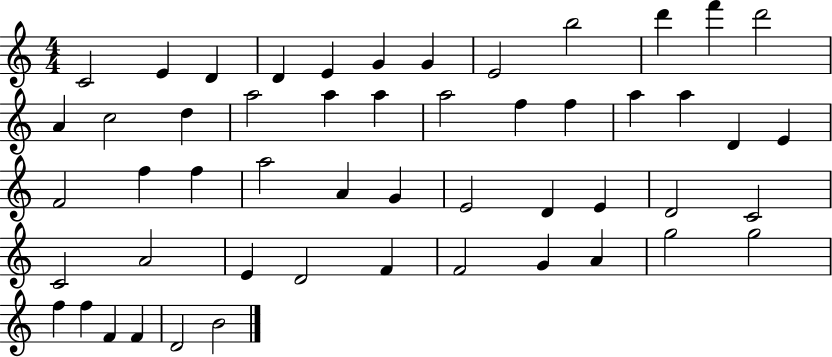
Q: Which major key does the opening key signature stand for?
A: C major